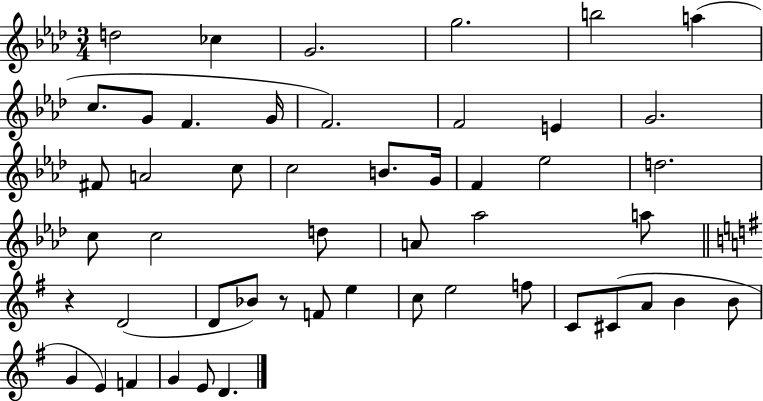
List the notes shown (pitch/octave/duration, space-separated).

D5/h Cb5/q G4/h. G5/h. B5/h A5/q C5/e. G4/e F4/q. G4/s F4/h. F4/h E4/q G4/h. F#4/e A4/h C5/e C5/h B4/e. G4/s F4/q Eb5/h D5/h. C5/e C5/h D5/e A4/e Ab5/h A5/e R/q D4/h D4/e Bb4/e R/e F4/e E5/q C5/e E5/h F5/e C4/e C#4/e A4/e B4/q B4/e G4/q E4/q F4/q G4/q E4/e D4/q.